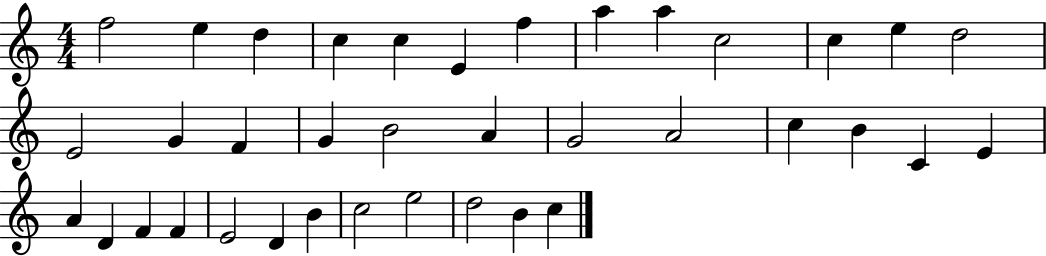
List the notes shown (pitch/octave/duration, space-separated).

F5/h E5/q D5/q C5/q C5/q E4/q F5/q A5/q A5/q C5/h C5/q E5/q D5/h E4/h G4/q F4/q G4/q B4/h A4/q G4/h A4/h C5/q B4/q C4/q E4/q A4/q D4/q F4/q F4/q E4/h D4/q B4/q C5/h E5/h D5/h B4/q C5/q